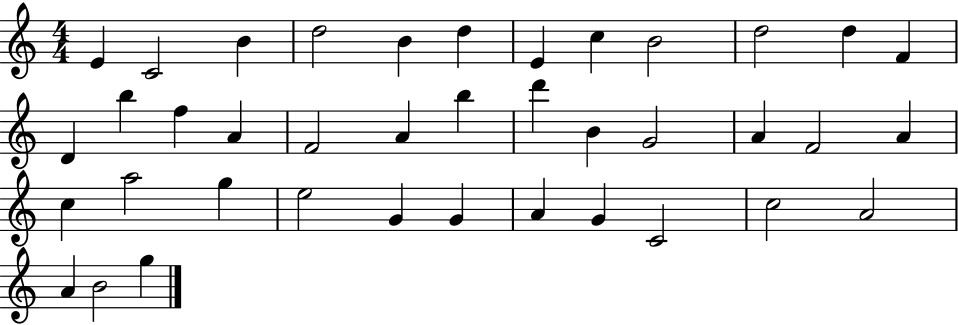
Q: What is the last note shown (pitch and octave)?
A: G5